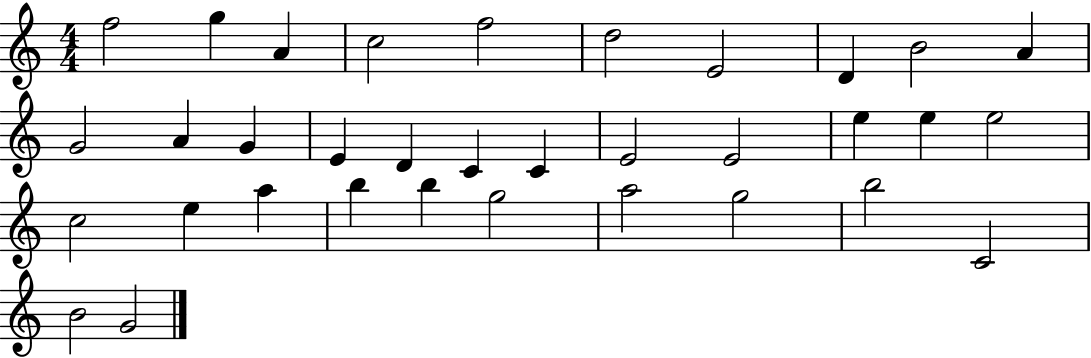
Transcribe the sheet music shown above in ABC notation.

X:1
T:
M:4/4
L:1/8
K:C
f4 g2 A2 | c4 f4 | d4 E4 | D2 B4 A2 |
G4 A2 G2 | E2 D2 C2 C2 | E4 E4 | e2 e2 e4 |
c4 e2 a2 | b2 b2 g4 | a4 g4 | b4 C4 |
B4 G4 |]